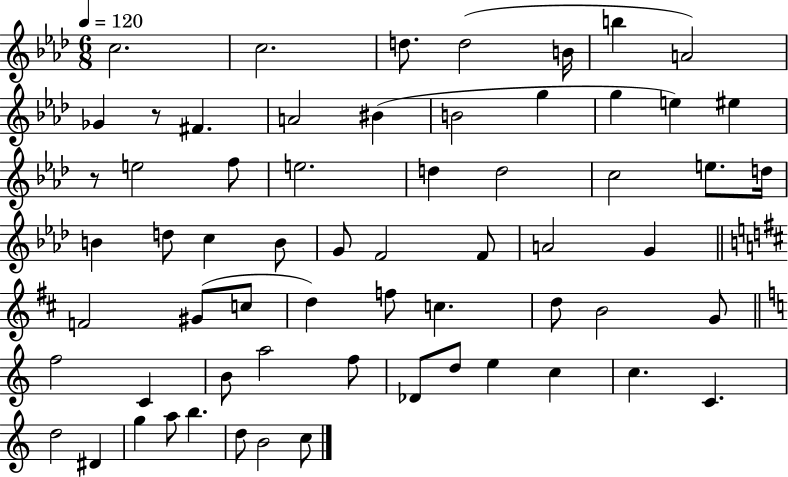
X:1
T:
M:6/8
L:1/8
Q:1/4=120
K:Ab
c6 | c6 | =d3/2 (=d4 =B/2 | =b2 =A4) |
_G2 z ^F3 | =A4 (^B2 | =B4 g2 | g2 =e2) ^e2 |
z =e4 f | =e6 | =d2 =d4 | c4 =e3/2 =d/2 |
=B2 =d c2 =B | G F4 F | =A4 G2 ||
K:D
=F4 (^G =c | d2) =f =c3 | d B4 G ||
K:C
f4 C2 | B a4 f | _D =d e2 c2 | c3 C3 |
d4 ^D2 | g2 a b3 | d B4 c |]